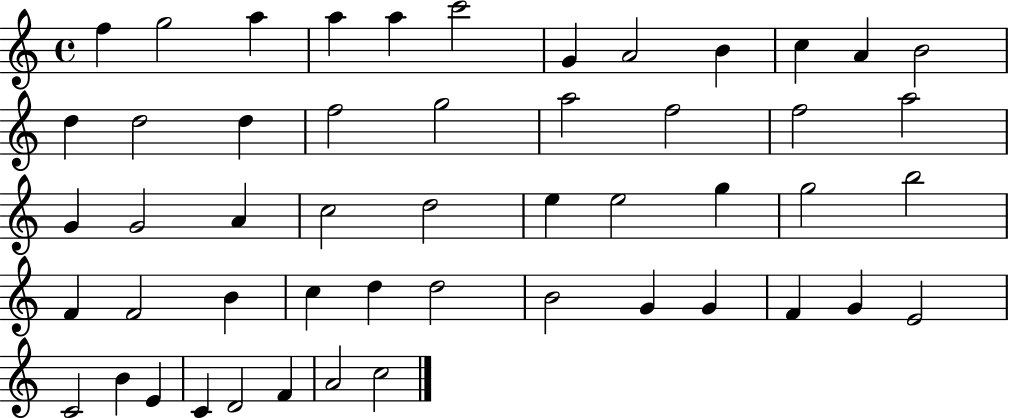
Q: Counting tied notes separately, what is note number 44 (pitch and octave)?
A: C4